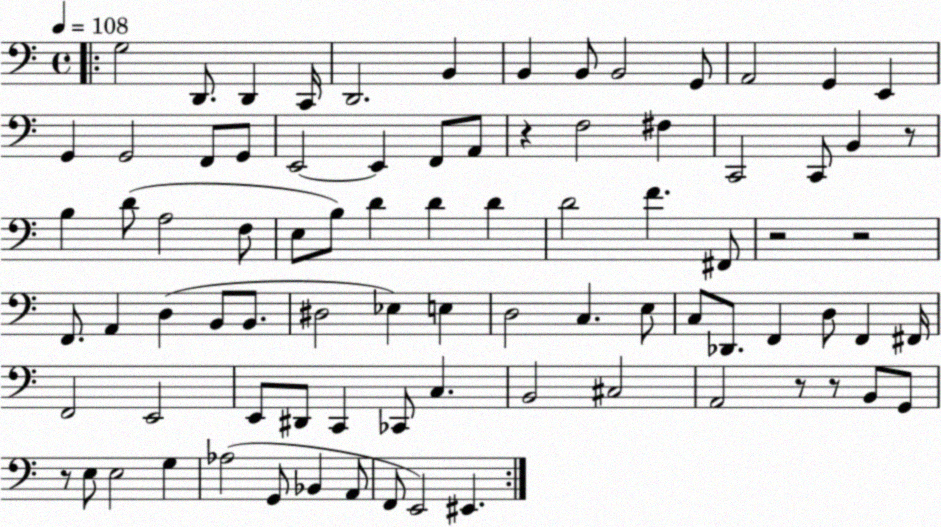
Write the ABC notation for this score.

X:1
T:
M:C
L:1/8
Q:1/4=108
K:C clef=bass
|: G,4 D,,3/2 D,,2 C,,/2 | D,,6 B,,2 | B,,2 B,, B,,4 G,, | A,,4 G,,2 E,,2 |
G,,2 G,,4 F,, G,, | E,,4- E,,2 F,, A,, | z2 F,4 ^F,2 | C,,4 C,, B,,2 z |
B,2 (D A,4 F, | E, B,) D2 D2 D2 | D4 F3 ^F,, | z4 z4 |
F,,3/2 A,,2 (D,2 B,, B,,3/2 | ^D,4 _E,2) =E,2 | D,4 C,3 E, | C, _D,,3/2 F,,2 =D, F,,2 ^F,,/2 |
F,,4 E,,4 | E,, ^D,, C,,2 _C,, =C,3 | B,,4 ^C,4 | A,,4 z z B,, G,, |
z E, E,4 G,2 | (_A,4 G,, _B,,2 =A,, | F,, E,,4) ^E,,3 :|